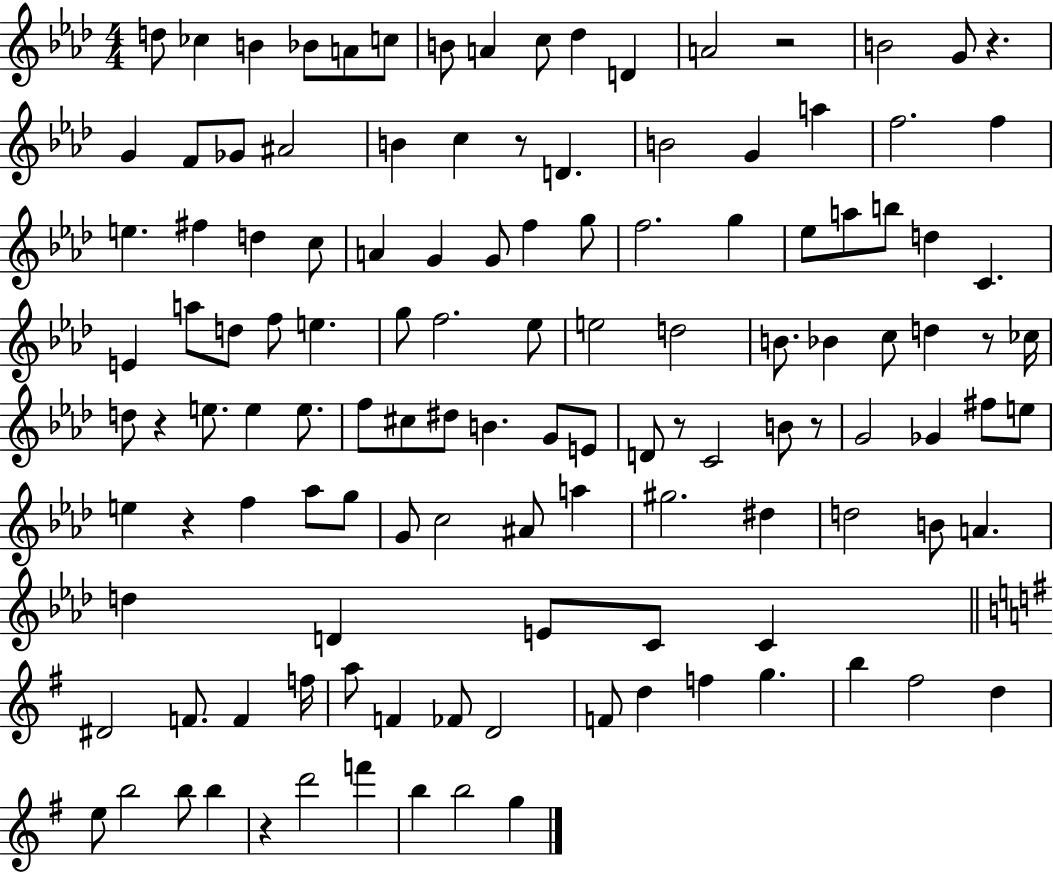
D5/e Cb5/q B4/q Bb4/e A4/e C5/e B4/e A4/q C5/e Db5/q D4/q A4/h R/h B4/h G4/e R/q. G4/q F4/e Gb4/e A#4/h B4/q C5/q R/e D4/q. B4/h G4/q A5/q F5/h. F5/q E5/q. F#5/q D5/q C5/e A4/q G4/q G4/e F5/q G5/e F5/h. G5/q Eb5/e A5/e B5/e D5/q C4/q. E4/q A5/e D5/e F5/e E5/q. G5/e F5/h. Eb5/e E5/h D5/h B4/e. Bb4/q C5/e D5/q R/e Cb5/s D5/e R/q E5/e. E5/q E5/e. F5/e C#5/e D#5/e B4/q. G4/e E4/e D4/e R/e C4/h B4/e R/e G4/h Gb4/q F#5/e E5/e E5/q R/q F5/q Ab5/e G5/e G4/e C5/h A#4/e A5/q G#5/h. D#5/q D5/h B4/e A4/q. D5/q D4/q E4/e C4/e C4/q D#4/h F4/e. F4/q F5/s A5/e F4/q Fb4/e D4/h F4/e D5/q F5/q G5/q. B5/q F#5/h D5/q E5/e B5/h B5/e B5/q R/q D6/h F6/q B5/q B5/h G5/q